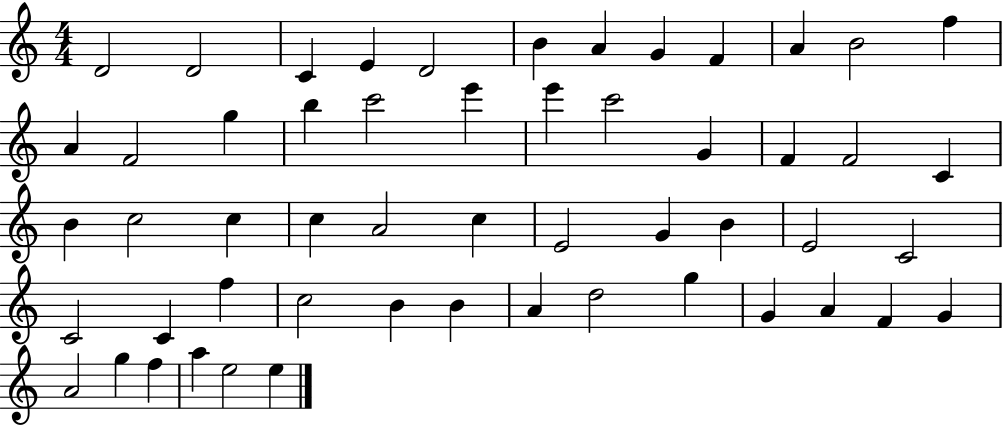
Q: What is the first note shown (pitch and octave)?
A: D4